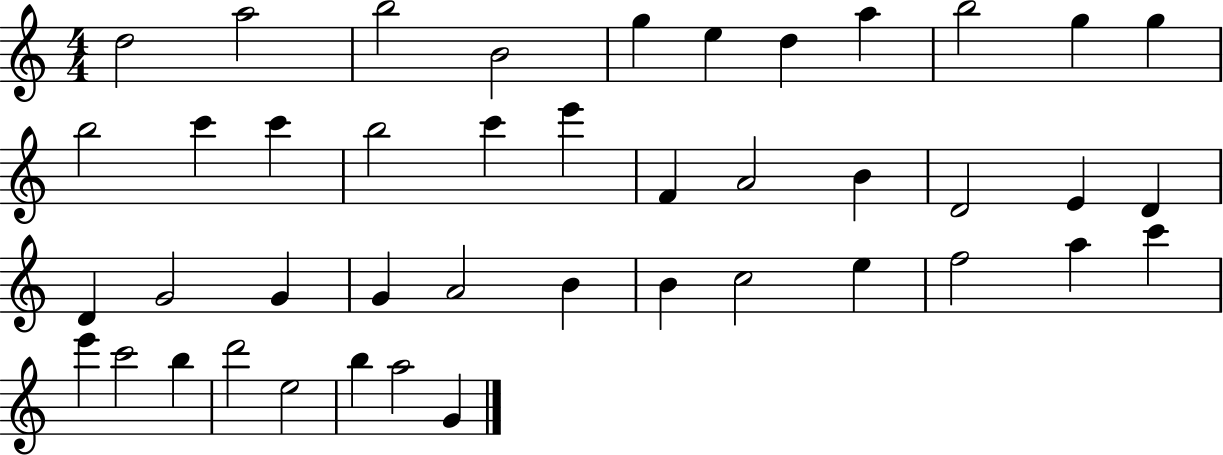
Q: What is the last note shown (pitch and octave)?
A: G4